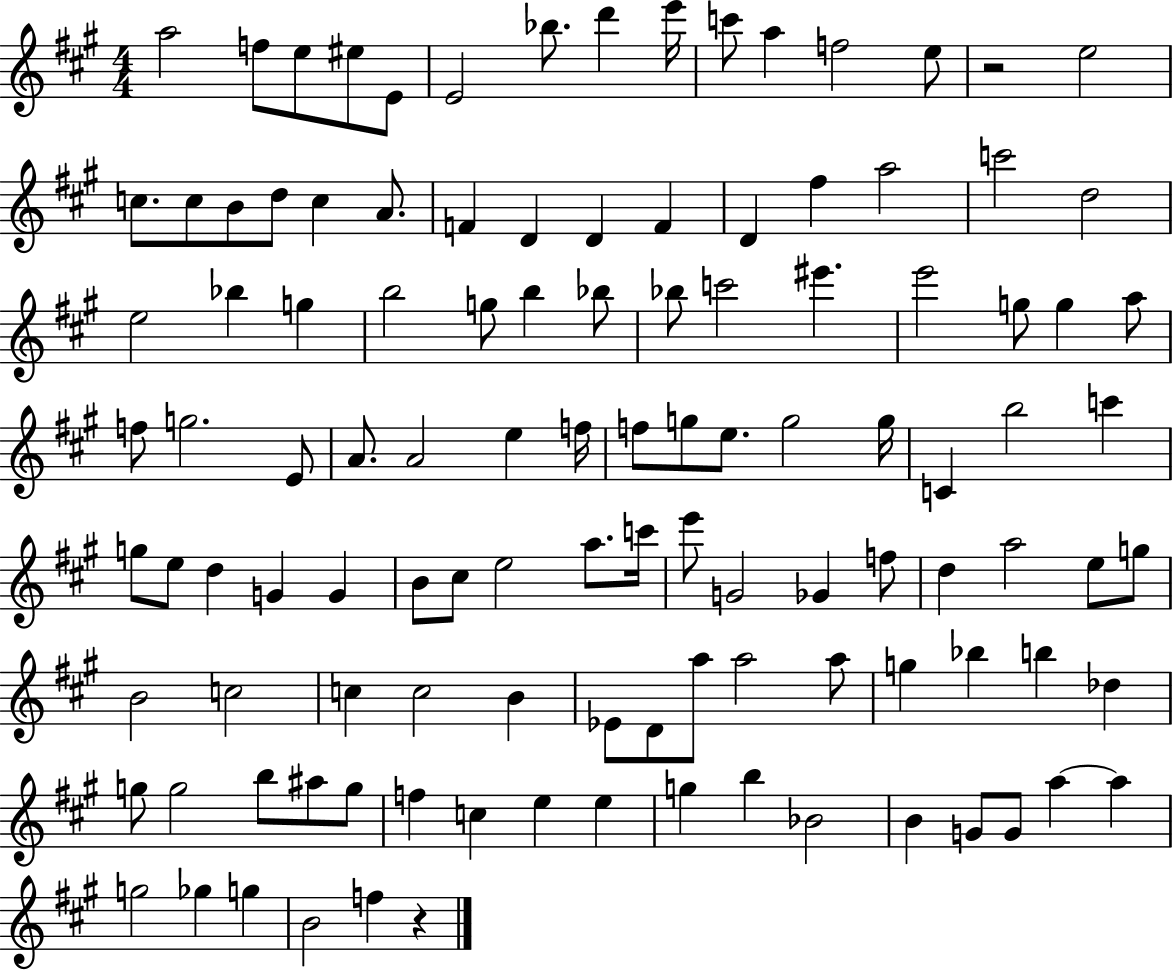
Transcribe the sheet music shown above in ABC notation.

X:1
T:
M:4/4
L:1/8
K:A
a4 =f e ^e =E | E4 _b3/2 d'2 e'/2 | =c' a2 =f4 e | z4 e4 |
=c3/2 =c B d =c2 A3/2 | =F2 D2 D2 =F2 | D2 f2 a4 | =c'4 d4 |
e4 _b2 =g2 | b4 =g b2 _b | _b =c'4 ^e'3 | e'4 =g =g2 a |
=f =g6 E | A3/2 A4 e2 =f/2 | =f =g e3/2 =g4 =g/2 | =C2 b4 =c'2 |
=g e d2 =G2 =G2 | B c e4 a3/2 =c'/2 | e' =G4 _G2 =f | d2 a4 e =g |
B4 =c4 | =c2 =c4 B2 | _E D a a4 a | =g2 _b2 =b2 _d2 |
=g =g4 b ^a =g | =f2 =c2 e2 e2 | =g2 b2 _B4 | B2 =G =G a2- a2 |
=g4 _g2 =g2 | B4 =f2 z2 |]